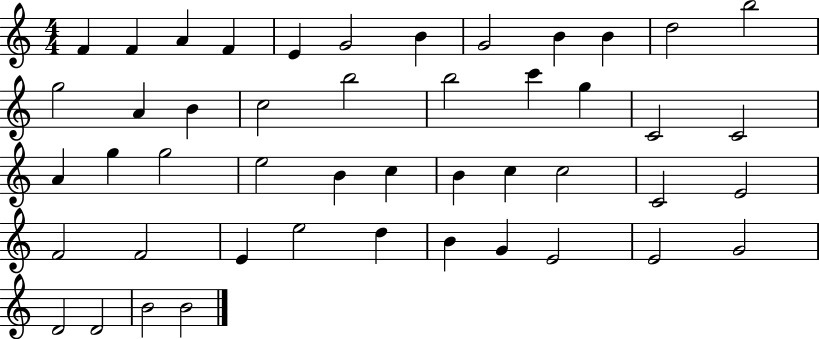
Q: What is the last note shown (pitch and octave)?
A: B4